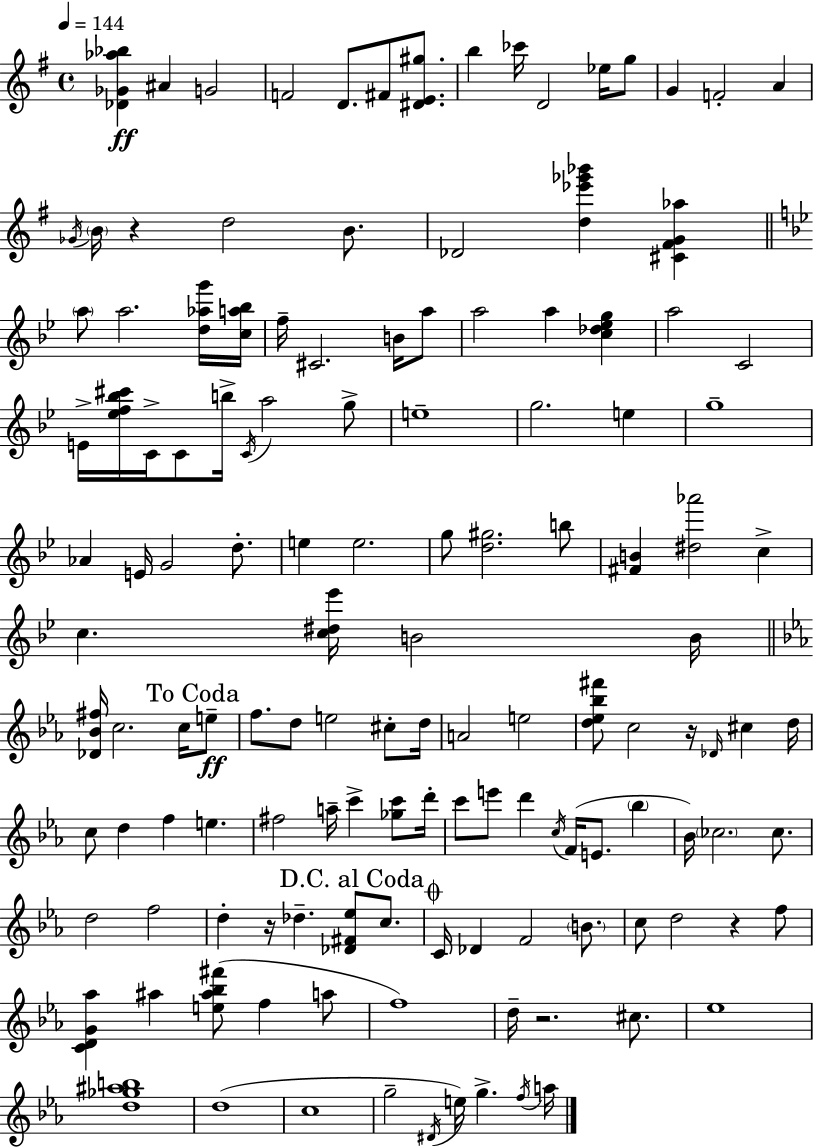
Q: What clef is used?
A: treble